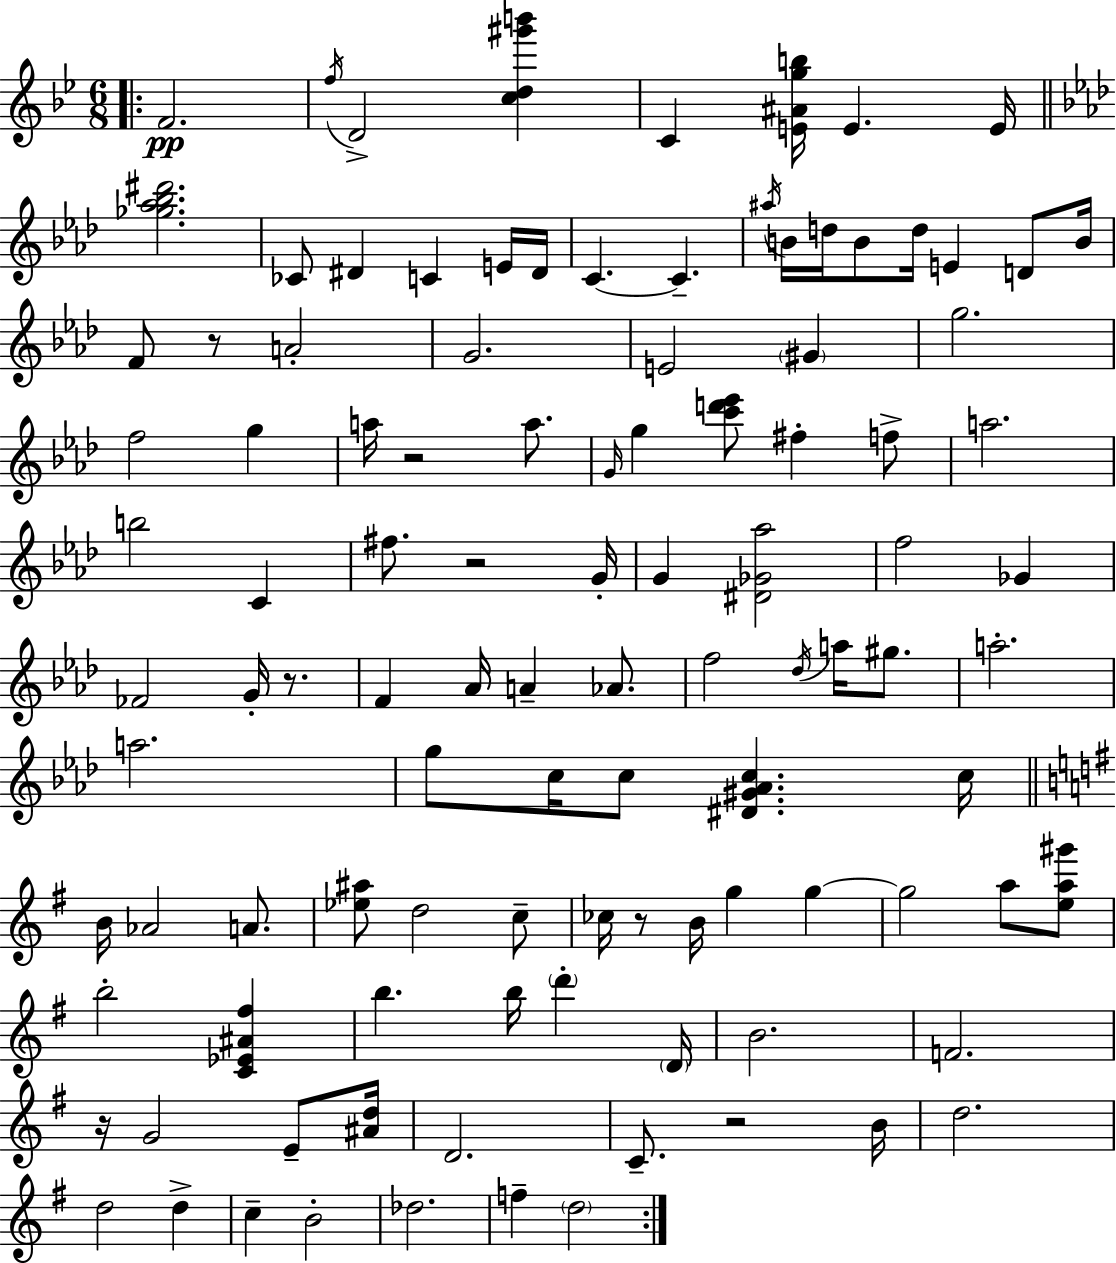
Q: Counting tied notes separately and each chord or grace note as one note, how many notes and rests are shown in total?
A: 107